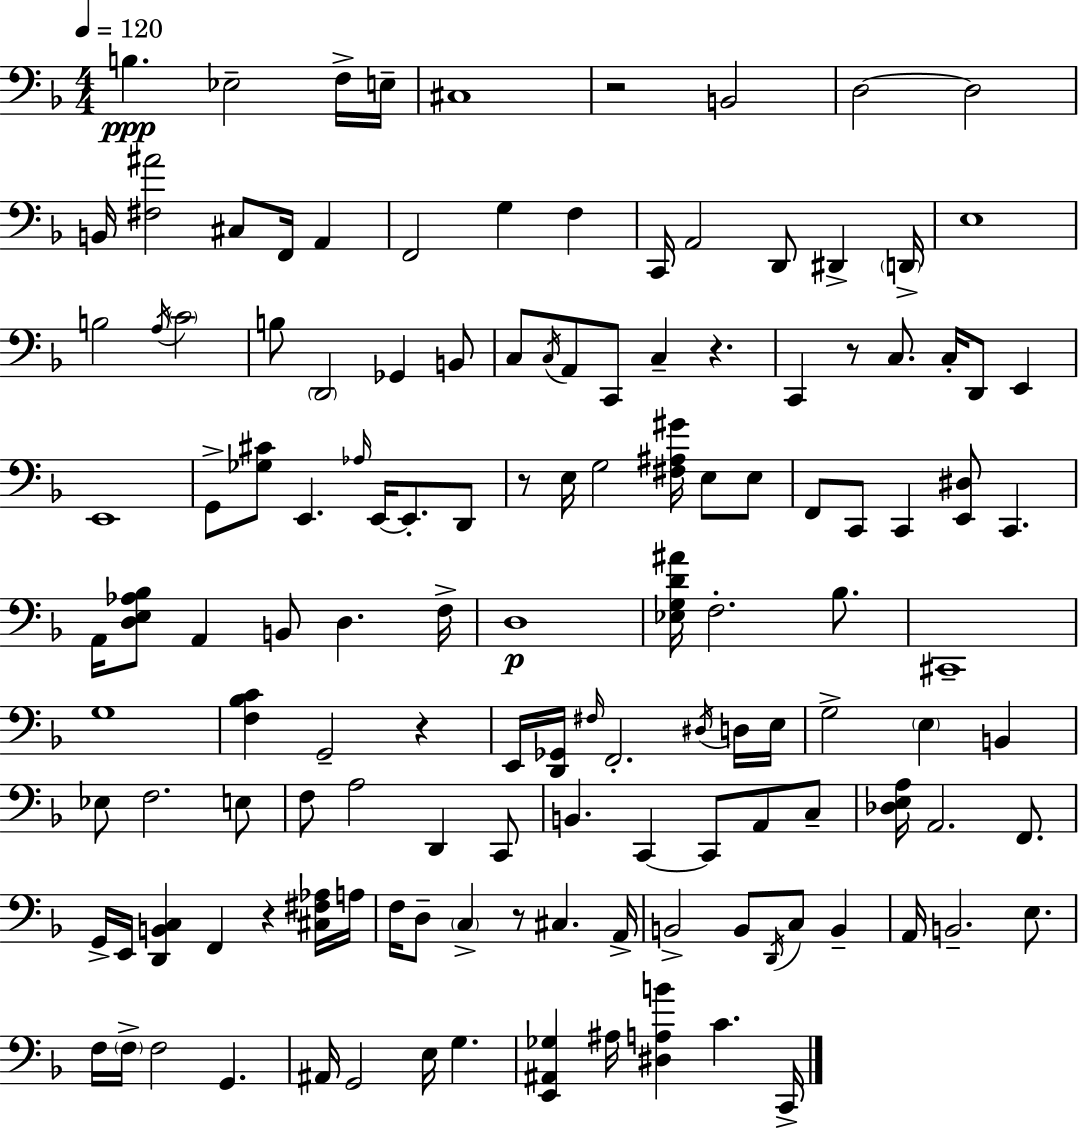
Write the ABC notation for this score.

X:1
T:
M:4/4
L:1/8
Q:1/4=120
K:F clef=bass
!ppp!=B,3 !tenuto!_E,4 !accent!F,/2 !tenuto!=E,/2 | ^C,8 | z4 =B,,4 | D,4- D,4 |
=B,,/2 [^F,^A]4 ^C, =F,,/2 =A,,2 | F,,4 G,2 F,2 | C,,/2 A,,4 D,, !accent!^D,,2 !accent!=D,,/2 | E,8 |
=B,4 {/A,/2} C4 | =B, D,,4 _G,,2 =B,, | C, {/C,/2} A,, C,, !tenuto!C,2 z3 | C,,2 z C,3/2 .C,/2 D,, E,,2 |
E,,8 | !accent!G,, [_G,^C] E,,3 {_A,/2} E,,/2- .E,,3/2 D,, | z E,/2 G,4 [^F,^A,^G]/2 E, E, | F,, C,, C,,2 [E,,^D,] C,,3 |
A,,/2 [D,E,_A,B,] =A,,2 =B,, D,3 !accent!F,/2 | !p!D,8 | [_E,G,D^A]/2 .F,6 B,3/2 | !tenuto!^C,,8 |
G,8 | [F,B,C]2 !tenuto!G,,4 z2 | E,,/2 [D,,_G,,]/2 {^F,/2} .=F,,6 {/^D,/2} =D,/2 E,/2 | !accent!G,4 E,2 =B,,2 |
_E, F,6 =E, | F, A,4 D,,2 C,, | =B,,3 C,,2- C,, A,, !tenuto!C, | [_D,E,A,]/2 A,,6 F,,3/2 |
!accent!G,,/2 E,,/2 [D,,=B,,C,]2 F,,2 z2 [^C,^F,_A,]/2 =A,/2 | F,/2 !tenuto!D, !accent!C,2 z ^C,3 !accent!A,,/2 | !accent!=B,,4 =B,, {/D,,/2} C, !tenuto!=B,,2 | A,,/2 !tenuto!=B,,6 E,3/2 |
F,/2 !accent!F,/2 F,4 G,,3 | ^A,,/2 G,,4 E,/2 G,3 | [E,,^A,,_G,]2 ^A,/2 [^D,=A,=B]2 C3 !accent!C,,/2 |]